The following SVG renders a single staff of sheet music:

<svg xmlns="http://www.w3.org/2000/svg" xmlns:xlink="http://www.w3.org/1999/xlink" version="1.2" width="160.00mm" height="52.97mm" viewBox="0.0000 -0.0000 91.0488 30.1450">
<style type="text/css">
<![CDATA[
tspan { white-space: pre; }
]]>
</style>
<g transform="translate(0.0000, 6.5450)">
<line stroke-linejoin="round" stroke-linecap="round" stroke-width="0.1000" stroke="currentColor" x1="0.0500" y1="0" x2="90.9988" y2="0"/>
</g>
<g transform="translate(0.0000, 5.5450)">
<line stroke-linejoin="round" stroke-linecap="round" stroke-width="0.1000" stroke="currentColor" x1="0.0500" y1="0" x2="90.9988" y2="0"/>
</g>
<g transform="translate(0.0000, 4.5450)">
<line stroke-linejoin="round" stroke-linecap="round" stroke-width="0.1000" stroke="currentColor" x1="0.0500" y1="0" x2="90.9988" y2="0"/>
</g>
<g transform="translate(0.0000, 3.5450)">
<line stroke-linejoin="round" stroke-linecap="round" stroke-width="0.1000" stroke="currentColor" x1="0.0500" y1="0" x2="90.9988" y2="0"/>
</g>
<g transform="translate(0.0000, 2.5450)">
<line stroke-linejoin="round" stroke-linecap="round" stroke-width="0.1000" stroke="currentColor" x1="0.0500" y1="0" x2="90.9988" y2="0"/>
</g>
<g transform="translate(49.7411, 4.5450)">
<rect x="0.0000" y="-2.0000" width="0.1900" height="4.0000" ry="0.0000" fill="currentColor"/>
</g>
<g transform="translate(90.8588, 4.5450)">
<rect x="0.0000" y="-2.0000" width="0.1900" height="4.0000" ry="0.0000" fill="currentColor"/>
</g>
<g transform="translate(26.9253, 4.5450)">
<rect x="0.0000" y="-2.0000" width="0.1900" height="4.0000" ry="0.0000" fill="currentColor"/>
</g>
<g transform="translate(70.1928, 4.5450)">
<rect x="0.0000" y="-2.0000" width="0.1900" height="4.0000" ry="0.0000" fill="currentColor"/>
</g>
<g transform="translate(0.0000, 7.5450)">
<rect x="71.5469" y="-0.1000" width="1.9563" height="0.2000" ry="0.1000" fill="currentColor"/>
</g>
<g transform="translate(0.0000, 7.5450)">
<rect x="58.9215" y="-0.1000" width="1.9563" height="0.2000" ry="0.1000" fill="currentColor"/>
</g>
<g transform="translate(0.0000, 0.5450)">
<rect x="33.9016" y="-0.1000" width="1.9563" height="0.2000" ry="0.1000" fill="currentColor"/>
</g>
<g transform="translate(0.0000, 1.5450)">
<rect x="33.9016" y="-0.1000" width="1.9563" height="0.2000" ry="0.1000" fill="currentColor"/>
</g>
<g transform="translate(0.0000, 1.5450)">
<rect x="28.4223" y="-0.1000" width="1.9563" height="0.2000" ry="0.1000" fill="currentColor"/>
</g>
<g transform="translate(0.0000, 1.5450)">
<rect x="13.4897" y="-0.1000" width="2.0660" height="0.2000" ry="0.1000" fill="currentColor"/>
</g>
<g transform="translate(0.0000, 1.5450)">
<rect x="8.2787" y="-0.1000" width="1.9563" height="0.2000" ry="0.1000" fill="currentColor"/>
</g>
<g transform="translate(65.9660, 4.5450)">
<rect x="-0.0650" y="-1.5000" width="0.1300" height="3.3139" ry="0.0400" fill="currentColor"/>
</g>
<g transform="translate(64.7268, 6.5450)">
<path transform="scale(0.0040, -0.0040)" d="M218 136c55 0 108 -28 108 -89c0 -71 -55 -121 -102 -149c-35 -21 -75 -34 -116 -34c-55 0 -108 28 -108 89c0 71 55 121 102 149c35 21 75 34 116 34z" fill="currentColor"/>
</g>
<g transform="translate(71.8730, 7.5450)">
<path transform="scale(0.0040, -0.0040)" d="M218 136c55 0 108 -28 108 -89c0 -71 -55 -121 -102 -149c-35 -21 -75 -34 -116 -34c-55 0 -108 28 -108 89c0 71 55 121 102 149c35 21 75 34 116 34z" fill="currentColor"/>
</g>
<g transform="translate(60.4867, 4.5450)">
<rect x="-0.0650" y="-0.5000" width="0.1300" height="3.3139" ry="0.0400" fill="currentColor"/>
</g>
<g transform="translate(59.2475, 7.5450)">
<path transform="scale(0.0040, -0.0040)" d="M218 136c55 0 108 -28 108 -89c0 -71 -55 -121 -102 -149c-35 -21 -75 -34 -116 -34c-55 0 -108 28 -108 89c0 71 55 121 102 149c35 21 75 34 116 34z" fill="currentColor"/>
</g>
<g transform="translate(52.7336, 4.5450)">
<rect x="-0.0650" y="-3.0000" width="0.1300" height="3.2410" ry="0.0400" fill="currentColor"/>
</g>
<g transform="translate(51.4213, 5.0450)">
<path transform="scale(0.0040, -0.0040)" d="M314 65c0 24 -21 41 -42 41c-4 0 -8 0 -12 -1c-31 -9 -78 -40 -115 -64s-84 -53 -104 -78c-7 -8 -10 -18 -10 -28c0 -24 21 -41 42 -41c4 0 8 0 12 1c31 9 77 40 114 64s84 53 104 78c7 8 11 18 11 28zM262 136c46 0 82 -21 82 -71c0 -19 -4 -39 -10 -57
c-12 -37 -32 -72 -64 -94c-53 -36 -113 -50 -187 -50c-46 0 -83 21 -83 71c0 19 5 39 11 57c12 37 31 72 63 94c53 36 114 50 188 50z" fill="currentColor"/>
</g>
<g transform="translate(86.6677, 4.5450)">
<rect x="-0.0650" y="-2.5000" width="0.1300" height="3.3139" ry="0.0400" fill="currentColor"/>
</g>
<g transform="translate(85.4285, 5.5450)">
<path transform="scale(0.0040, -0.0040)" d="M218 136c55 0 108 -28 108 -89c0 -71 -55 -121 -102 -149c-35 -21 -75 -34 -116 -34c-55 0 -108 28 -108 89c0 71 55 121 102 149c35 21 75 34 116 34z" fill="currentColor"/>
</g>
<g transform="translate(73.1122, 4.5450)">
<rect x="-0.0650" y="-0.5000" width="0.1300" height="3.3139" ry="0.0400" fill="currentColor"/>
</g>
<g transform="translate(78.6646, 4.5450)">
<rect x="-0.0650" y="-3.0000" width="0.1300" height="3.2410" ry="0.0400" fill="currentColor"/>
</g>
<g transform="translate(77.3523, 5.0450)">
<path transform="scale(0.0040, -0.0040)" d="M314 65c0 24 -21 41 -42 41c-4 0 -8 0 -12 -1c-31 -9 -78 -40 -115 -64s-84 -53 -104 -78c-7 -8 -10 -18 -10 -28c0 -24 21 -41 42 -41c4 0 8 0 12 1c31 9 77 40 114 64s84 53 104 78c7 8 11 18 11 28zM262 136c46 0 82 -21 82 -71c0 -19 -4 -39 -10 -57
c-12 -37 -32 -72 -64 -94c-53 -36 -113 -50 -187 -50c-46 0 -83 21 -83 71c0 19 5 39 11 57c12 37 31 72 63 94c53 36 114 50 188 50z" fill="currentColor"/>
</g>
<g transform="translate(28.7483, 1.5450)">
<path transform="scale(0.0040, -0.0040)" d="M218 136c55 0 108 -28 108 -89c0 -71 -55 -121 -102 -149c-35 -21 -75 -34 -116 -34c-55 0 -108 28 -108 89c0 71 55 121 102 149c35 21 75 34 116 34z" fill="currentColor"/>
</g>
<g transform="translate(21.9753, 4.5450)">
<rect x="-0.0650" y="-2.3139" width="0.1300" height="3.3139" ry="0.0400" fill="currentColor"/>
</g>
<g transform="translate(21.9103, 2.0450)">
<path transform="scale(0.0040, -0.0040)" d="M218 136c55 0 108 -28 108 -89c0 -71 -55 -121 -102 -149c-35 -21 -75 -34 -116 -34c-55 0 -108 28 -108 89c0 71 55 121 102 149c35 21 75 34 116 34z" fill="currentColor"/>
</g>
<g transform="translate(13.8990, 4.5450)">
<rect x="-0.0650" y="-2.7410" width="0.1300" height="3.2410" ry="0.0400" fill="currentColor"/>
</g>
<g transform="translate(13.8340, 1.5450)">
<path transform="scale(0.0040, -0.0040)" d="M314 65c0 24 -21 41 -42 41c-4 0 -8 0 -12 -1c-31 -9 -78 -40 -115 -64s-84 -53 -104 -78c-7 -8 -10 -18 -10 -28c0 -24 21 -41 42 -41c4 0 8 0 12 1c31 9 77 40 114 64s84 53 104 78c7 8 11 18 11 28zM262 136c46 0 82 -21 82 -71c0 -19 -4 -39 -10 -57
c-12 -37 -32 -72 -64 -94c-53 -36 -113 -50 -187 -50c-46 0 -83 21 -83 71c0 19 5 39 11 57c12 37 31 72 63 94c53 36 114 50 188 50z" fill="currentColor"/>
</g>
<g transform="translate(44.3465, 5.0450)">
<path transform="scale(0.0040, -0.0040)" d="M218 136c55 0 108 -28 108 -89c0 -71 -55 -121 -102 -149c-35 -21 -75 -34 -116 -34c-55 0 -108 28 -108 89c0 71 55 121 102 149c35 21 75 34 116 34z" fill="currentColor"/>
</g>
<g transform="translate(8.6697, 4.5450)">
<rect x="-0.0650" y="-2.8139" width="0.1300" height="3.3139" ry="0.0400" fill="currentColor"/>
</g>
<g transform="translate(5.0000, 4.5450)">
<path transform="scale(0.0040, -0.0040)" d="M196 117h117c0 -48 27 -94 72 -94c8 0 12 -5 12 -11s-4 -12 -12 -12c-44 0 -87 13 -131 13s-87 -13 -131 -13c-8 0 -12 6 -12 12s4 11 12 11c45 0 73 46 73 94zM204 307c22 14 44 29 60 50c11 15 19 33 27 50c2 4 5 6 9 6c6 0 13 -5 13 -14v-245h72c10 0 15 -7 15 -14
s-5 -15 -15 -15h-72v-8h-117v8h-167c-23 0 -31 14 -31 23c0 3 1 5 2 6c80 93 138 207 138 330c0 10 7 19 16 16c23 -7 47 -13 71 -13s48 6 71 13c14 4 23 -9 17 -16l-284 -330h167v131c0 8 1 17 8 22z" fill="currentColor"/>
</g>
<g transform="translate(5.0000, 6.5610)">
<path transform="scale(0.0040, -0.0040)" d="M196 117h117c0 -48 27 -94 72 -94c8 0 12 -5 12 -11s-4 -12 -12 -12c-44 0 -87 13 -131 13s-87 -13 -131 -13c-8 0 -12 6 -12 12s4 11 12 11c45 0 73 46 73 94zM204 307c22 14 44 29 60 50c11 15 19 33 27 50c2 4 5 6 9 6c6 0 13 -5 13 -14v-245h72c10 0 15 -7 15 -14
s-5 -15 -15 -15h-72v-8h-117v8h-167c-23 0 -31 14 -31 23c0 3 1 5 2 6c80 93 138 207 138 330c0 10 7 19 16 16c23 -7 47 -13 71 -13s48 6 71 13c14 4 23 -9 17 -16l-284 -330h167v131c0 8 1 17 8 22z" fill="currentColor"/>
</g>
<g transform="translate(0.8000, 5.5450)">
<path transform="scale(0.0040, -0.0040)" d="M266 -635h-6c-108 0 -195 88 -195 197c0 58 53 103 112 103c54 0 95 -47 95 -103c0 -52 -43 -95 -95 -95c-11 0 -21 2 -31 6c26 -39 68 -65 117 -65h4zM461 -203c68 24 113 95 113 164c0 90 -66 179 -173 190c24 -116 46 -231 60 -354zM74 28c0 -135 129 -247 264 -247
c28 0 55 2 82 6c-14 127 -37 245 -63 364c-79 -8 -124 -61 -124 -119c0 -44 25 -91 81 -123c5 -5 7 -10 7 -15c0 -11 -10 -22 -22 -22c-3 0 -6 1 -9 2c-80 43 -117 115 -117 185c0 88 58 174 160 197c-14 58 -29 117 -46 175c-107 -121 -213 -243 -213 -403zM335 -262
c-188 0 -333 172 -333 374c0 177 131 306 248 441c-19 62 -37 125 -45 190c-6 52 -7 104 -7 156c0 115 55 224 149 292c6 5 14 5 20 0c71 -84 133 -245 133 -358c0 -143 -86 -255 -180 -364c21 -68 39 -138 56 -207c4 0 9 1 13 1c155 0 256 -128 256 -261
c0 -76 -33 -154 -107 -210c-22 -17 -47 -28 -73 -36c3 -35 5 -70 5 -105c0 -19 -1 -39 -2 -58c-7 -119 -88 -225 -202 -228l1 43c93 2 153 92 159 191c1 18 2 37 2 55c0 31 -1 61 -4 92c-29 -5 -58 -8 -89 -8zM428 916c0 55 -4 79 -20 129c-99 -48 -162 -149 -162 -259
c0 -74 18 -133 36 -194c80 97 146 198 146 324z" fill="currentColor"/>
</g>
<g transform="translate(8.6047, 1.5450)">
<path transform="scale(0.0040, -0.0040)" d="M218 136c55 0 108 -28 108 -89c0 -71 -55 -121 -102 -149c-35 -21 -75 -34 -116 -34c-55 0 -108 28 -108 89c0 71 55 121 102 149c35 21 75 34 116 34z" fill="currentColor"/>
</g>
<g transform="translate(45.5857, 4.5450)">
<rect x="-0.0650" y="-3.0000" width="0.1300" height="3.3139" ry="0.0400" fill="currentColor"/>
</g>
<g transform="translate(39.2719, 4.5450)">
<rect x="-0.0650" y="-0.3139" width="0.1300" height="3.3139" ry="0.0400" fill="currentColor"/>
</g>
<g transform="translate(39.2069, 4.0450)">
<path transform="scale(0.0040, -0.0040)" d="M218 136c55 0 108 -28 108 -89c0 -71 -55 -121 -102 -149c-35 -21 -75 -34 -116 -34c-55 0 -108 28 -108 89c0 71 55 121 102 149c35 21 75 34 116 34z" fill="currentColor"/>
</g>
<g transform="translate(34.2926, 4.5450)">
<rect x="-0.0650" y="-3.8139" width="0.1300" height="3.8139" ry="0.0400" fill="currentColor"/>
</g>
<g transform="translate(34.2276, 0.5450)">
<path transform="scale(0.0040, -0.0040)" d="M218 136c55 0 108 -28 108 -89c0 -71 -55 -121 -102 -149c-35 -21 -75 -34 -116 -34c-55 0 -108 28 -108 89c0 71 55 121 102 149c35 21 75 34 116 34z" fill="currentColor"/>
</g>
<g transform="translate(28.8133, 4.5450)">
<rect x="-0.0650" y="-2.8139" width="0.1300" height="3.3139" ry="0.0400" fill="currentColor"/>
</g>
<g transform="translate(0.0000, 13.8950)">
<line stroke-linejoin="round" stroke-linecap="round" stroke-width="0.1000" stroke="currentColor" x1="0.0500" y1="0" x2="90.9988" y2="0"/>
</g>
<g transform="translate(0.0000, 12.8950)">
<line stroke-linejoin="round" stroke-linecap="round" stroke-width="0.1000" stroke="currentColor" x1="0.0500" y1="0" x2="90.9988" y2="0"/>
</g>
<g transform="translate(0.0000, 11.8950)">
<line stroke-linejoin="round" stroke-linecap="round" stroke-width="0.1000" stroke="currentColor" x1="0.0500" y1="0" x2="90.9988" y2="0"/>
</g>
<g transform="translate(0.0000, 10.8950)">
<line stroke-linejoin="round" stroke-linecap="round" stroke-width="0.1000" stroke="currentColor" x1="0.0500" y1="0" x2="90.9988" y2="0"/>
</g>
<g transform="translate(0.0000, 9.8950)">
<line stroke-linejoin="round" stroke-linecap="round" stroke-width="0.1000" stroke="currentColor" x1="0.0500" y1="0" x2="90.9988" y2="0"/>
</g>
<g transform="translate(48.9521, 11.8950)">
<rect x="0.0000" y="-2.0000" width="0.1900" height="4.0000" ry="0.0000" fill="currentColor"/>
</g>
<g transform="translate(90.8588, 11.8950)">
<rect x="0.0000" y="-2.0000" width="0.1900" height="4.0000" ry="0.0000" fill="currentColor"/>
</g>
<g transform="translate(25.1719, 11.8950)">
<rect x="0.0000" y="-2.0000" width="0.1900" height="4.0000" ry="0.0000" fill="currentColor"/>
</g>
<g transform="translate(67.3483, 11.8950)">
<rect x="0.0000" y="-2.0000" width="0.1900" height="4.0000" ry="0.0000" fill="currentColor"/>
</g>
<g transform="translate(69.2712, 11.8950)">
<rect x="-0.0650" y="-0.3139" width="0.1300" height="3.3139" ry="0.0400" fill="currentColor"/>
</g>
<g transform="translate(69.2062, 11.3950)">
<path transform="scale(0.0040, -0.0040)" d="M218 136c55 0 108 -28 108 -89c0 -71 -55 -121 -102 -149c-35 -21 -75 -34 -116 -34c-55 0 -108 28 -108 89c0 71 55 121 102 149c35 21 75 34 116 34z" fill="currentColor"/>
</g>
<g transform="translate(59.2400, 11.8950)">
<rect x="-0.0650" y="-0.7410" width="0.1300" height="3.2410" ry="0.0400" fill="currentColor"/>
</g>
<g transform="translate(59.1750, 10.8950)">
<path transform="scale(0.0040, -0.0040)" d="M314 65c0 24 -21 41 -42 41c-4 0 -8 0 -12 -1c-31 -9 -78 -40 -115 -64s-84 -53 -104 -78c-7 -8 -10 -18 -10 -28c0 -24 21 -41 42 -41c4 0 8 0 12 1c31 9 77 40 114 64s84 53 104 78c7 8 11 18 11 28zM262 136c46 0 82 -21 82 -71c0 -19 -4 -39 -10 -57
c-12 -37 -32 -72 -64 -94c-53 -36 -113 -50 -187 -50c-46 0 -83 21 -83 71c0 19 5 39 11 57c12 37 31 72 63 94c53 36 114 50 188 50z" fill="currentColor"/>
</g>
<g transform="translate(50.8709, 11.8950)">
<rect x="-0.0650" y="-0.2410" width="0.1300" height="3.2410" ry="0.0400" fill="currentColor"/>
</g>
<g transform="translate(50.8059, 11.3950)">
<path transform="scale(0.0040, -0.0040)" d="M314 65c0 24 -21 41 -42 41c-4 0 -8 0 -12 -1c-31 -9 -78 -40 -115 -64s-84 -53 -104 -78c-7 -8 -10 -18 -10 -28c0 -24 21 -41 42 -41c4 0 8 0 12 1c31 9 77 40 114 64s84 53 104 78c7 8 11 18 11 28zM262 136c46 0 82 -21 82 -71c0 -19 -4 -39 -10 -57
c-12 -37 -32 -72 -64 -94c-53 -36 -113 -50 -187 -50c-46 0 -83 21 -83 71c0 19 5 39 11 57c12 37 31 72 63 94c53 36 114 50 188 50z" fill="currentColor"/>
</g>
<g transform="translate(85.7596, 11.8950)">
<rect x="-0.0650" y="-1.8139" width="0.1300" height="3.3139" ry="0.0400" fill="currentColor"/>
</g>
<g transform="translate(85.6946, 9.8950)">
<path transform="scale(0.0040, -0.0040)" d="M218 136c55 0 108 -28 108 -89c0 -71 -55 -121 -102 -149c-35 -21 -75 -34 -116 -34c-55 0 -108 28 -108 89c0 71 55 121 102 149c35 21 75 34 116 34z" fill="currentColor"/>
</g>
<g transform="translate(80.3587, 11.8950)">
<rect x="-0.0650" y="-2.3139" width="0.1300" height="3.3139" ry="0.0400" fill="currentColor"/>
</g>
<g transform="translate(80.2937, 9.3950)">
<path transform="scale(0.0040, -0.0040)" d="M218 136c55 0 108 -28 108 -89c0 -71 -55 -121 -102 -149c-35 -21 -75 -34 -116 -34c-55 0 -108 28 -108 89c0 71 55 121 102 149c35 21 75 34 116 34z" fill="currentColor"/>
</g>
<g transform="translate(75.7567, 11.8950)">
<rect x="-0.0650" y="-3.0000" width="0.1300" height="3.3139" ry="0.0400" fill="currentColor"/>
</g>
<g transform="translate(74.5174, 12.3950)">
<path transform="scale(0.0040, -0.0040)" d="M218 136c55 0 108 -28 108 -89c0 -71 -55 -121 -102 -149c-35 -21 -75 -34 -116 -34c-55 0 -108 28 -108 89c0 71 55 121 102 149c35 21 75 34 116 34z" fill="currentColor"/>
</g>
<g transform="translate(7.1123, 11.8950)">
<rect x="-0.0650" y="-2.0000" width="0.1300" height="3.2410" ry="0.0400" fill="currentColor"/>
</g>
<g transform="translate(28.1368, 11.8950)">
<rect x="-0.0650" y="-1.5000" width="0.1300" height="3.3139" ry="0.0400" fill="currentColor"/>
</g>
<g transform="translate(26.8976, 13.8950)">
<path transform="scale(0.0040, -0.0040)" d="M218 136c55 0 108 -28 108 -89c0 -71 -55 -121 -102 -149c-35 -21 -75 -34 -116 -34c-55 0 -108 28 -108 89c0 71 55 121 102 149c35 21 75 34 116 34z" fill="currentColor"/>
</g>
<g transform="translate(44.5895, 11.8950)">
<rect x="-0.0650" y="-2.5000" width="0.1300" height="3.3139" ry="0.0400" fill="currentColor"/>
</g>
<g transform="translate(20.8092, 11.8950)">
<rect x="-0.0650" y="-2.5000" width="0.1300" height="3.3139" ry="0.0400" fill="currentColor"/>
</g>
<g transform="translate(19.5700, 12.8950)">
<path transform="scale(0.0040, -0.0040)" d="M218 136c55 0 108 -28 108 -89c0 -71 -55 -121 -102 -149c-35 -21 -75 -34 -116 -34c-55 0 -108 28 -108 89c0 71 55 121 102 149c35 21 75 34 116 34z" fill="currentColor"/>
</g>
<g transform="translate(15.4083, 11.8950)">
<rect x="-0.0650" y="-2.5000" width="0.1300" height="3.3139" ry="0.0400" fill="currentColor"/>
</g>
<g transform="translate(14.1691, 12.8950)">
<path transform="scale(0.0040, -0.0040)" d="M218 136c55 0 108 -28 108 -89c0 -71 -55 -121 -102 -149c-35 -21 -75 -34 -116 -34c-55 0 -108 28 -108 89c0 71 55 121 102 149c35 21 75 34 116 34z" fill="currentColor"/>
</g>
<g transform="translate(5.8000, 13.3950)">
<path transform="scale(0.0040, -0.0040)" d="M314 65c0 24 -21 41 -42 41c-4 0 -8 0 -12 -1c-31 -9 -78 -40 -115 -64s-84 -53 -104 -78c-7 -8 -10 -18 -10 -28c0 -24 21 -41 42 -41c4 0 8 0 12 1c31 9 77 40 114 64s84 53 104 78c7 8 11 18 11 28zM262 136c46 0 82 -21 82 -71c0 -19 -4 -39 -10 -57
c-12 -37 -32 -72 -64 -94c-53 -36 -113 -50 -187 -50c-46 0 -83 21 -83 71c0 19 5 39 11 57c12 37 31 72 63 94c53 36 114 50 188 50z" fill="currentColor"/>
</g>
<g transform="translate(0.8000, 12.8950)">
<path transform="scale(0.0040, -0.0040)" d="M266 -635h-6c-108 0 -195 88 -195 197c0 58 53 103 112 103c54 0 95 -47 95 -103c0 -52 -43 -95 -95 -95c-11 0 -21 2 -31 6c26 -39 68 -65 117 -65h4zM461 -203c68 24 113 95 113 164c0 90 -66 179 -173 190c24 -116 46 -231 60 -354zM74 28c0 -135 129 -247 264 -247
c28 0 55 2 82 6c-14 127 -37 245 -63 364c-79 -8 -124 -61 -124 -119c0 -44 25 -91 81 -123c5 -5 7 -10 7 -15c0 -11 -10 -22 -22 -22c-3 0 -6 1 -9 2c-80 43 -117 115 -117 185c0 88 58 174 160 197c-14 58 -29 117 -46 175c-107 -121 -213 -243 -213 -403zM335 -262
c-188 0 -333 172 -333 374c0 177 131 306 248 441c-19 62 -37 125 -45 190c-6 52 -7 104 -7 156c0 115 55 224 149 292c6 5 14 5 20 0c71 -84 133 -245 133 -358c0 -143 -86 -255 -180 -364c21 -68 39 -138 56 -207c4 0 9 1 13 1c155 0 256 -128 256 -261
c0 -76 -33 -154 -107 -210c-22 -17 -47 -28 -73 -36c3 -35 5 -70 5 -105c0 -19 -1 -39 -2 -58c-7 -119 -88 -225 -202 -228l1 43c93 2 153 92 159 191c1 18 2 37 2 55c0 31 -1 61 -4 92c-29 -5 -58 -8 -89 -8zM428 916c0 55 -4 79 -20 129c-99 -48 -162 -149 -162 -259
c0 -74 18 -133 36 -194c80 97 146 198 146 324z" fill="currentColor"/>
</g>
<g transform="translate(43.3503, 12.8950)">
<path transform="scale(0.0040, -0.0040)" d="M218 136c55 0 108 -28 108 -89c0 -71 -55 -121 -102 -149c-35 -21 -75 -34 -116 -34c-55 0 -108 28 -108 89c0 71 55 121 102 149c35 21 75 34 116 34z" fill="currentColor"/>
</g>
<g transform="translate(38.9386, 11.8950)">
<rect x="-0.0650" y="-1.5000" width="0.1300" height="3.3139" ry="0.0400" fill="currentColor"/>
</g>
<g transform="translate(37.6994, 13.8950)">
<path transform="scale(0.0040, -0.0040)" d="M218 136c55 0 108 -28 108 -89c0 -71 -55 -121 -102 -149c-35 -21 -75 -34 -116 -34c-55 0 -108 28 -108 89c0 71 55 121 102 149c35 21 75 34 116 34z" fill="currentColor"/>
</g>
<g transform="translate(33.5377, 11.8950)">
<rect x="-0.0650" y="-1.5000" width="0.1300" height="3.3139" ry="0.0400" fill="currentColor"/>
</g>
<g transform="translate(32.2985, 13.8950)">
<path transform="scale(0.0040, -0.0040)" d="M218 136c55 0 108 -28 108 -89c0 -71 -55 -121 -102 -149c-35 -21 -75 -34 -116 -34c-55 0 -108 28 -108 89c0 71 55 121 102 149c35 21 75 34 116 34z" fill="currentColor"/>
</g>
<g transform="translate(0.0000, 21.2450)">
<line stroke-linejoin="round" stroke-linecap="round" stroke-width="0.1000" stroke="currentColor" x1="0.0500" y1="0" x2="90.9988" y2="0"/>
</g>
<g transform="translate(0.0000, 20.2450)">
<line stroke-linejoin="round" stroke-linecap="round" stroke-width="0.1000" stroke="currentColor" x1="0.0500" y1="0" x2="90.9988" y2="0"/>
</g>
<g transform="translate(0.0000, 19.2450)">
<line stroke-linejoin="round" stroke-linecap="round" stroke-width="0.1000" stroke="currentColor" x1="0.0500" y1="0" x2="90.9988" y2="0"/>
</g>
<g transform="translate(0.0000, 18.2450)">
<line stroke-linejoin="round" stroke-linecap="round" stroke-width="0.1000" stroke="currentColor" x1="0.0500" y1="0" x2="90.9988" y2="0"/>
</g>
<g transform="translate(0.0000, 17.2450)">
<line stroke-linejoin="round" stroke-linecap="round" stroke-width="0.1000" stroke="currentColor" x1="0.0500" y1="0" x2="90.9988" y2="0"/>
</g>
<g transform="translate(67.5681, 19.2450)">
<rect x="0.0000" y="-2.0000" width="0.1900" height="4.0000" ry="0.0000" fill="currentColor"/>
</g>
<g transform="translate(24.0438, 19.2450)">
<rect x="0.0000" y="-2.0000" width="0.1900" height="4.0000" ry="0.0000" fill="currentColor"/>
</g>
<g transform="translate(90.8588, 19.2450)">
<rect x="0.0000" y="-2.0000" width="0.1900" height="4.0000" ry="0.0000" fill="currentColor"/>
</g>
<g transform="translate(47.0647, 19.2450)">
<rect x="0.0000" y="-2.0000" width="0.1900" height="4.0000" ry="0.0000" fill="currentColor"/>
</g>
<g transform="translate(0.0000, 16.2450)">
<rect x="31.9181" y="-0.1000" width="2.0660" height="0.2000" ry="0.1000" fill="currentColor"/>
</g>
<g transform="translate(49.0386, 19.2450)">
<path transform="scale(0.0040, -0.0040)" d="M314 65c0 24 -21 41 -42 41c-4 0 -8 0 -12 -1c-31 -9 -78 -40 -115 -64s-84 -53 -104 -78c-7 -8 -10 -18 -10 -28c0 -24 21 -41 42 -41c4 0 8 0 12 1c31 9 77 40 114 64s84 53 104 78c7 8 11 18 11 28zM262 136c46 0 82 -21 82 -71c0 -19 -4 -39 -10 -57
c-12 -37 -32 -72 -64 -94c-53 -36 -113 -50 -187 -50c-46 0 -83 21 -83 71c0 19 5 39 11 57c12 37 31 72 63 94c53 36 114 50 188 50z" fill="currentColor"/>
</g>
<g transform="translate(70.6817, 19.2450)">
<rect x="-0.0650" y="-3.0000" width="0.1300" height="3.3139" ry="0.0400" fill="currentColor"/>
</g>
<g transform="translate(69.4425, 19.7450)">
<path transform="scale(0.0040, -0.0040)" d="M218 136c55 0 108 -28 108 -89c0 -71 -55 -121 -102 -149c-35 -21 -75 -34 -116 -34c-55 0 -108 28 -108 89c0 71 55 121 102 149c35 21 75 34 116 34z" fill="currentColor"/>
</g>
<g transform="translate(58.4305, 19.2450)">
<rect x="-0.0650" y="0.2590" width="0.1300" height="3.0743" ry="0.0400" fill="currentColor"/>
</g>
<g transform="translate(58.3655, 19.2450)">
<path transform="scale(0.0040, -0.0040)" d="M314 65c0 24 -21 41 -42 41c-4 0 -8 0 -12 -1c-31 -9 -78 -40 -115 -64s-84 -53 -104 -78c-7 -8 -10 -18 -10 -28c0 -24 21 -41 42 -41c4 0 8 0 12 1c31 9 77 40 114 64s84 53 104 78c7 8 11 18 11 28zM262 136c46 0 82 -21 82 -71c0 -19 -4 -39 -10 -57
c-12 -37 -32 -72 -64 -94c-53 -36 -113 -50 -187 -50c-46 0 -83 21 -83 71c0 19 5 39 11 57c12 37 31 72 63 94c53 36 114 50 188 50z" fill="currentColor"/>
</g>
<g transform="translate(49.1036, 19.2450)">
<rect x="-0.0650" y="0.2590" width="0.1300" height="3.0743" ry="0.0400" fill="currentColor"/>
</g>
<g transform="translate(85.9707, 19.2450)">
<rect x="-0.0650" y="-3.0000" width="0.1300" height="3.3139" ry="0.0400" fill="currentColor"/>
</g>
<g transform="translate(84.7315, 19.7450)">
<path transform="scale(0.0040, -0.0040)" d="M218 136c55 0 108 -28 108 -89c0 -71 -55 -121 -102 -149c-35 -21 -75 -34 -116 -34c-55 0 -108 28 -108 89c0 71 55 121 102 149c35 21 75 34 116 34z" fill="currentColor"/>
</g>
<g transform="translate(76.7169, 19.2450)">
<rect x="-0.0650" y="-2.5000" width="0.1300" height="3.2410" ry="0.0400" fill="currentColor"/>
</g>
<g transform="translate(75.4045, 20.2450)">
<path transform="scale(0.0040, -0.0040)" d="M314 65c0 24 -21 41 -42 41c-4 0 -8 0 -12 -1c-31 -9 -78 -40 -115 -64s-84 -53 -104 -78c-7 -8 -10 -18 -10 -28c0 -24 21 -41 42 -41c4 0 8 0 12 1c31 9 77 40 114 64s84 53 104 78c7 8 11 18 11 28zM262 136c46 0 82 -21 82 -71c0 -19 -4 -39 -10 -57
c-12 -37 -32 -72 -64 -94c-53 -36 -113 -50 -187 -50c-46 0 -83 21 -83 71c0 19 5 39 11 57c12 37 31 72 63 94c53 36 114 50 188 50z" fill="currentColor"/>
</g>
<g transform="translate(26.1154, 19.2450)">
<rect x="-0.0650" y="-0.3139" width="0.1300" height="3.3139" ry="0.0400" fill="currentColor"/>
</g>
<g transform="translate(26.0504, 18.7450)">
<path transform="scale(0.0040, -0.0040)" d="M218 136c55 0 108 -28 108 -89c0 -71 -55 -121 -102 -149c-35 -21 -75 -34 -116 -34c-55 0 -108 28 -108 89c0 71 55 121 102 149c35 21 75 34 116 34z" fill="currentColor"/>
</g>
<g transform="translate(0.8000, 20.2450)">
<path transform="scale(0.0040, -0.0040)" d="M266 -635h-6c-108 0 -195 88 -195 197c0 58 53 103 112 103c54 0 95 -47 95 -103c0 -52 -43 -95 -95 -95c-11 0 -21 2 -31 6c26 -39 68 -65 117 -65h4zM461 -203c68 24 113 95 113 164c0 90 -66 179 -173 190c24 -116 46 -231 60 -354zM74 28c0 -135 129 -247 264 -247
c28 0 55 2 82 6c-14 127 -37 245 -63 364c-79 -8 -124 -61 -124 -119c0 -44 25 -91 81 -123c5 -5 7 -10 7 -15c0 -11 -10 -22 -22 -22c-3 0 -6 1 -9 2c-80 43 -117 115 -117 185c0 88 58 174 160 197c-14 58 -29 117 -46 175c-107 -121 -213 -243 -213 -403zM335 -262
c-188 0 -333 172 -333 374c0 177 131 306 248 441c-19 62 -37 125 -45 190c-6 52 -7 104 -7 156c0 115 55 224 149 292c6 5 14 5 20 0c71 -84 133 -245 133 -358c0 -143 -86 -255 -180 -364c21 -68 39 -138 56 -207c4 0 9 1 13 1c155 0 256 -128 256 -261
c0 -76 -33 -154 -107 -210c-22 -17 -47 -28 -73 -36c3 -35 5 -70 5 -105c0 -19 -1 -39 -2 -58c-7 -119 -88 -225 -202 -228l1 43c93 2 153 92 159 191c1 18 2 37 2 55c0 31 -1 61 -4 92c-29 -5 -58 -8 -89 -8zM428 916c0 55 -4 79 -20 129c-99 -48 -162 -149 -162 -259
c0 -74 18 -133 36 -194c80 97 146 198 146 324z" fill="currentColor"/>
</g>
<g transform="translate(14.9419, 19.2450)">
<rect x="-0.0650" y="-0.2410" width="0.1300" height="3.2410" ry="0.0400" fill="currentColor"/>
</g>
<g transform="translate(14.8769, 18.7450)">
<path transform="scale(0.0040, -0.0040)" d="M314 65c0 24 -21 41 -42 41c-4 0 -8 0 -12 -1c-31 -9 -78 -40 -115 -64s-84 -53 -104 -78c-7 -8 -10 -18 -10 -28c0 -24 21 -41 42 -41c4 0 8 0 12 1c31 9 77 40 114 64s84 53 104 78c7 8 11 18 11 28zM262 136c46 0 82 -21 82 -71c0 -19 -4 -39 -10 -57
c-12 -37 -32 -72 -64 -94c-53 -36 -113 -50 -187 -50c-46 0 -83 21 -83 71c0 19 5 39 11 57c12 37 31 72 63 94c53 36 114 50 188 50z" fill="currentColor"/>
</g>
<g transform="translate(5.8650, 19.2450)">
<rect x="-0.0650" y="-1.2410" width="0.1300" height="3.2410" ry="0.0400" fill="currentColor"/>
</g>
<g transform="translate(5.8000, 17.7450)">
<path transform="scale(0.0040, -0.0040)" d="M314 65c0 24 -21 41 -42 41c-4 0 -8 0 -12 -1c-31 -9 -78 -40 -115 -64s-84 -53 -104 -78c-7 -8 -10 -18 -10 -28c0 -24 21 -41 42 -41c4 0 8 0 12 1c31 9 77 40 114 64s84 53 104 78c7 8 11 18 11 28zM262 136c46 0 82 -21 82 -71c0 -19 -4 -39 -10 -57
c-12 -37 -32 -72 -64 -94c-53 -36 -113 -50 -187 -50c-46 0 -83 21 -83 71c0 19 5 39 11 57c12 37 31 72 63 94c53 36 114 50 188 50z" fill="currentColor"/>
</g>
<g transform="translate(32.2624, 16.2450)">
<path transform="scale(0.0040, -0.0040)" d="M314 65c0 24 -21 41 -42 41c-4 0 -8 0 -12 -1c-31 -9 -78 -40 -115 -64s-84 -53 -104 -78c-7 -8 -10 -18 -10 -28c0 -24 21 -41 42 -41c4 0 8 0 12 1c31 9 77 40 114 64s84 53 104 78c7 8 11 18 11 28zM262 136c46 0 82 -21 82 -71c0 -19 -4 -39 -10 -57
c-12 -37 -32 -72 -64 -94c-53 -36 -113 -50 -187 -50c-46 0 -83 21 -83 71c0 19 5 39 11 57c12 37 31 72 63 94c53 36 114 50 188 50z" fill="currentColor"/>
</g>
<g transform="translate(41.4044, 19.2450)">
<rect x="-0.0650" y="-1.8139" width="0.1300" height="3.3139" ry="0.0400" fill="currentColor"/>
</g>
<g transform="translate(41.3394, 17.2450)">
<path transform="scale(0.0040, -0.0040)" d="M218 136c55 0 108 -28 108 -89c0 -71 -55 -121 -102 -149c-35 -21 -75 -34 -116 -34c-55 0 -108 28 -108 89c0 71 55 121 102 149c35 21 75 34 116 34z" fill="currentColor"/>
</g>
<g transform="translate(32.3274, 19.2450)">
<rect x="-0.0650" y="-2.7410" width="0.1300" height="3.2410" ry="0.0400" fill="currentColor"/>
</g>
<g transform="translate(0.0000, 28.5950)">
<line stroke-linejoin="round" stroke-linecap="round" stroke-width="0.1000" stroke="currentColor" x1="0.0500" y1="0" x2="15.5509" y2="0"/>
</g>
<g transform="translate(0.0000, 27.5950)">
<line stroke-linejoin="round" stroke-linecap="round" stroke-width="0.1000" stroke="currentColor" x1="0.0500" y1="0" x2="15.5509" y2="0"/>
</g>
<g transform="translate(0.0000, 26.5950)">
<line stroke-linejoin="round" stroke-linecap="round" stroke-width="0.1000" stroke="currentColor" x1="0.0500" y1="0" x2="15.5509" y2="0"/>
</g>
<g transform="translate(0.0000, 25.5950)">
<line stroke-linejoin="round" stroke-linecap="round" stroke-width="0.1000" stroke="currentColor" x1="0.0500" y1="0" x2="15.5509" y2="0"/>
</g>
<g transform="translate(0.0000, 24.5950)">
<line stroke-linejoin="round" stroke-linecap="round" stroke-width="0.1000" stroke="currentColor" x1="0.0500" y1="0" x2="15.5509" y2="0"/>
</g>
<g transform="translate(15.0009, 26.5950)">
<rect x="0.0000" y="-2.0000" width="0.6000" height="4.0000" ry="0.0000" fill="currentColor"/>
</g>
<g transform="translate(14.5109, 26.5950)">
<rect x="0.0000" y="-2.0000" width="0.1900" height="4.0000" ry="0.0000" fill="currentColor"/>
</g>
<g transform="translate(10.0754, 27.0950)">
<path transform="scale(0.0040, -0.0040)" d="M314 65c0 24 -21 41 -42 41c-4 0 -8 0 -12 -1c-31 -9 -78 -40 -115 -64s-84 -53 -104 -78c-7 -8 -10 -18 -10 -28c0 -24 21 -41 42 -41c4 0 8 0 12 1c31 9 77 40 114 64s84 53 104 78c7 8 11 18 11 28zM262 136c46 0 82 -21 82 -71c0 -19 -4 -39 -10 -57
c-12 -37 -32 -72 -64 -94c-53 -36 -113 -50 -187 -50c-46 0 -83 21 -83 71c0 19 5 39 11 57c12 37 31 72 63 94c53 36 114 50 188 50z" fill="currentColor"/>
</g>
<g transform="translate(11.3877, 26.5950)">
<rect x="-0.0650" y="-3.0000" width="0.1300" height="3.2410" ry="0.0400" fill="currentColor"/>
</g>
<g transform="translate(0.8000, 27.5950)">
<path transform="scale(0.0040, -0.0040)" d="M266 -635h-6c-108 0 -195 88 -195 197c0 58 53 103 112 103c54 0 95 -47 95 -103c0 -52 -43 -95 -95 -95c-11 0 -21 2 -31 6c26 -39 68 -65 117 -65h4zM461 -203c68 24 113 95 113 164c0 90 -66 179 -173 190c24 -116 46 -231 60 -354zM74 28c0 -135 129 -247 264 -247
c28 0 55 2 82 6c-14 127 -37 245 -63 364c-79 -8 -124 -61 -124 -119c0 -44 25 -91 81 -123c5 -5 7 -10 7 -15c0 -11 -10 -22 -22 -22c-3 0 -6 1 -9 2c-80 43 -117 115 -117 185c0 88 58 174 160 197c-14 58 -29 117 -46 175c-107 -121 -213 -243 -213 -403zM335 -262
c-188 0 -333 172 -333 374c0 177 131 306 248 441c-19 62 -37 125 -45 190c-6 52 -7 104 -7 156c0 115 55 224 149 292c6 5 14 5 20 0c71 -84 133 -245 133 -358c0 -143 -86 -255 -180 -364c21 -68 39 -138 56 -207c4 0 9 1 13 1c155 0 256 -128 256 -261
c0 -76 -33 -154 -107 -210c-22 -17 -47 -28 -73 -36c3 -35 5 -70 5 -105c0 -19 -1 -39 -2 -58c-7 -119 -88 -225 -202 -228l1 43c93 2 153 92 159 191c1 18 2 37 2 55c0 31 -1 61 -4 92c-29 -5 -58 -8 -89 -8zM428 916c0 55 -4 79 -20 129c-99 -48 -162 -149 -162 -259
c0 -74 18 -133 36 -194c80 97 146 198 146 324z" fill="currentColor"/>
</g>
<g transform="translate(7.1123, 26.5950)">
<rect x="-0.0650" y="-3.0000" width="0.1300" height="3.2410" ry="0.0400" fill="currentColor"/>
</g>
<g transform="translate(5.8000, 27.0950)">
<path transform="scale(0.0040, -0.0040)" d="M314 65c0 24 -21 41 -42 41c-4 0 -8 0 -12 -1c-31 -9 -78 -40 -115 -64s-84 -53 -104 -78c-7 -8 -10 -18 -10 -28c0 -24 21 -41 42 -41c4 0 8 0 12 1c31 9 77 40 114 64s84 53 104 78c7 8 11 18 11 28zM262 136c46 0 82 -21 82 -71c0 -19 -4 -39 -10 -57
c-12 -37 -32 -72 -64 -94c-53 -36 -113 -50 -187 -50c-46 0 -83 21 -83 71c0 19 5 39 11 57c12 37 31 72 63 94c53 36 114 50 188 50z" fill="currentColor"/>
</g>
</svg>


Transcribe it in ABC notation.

X:1
T:
M:4/4
L:1/8
K:C
a2 a4 g2 | a2 c'2 c2 A2 | A4 C2 E2 | C2 A4 G2 |
F4 G2 G2 | E2 E2 E2 G2 | c4 d4 | c2 A2 g2 f2 |
e4 c4 | c2 a4 f2 | B4 B4 | A2 G4 A2 |
A4 A4 |]